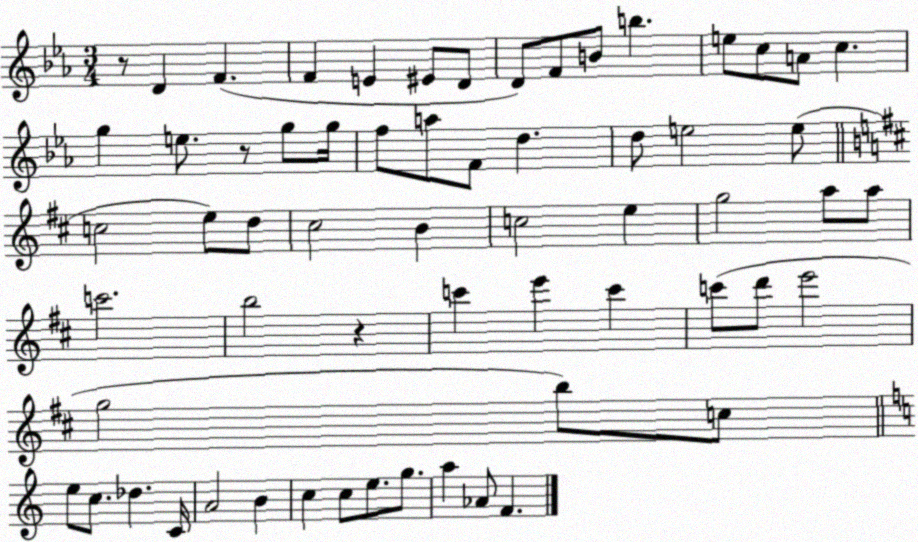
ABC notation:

X:1
T:
M:3/4
L:1/8
K:Eb
z D2 (F3 | F2 =E2 ^E D | D) F =B =b3 | =e c =A c3 |
g2 =e3/2 z g g/2 | f =a F d3 | d =e4 (=e ||
K:D
=c4 e) d | c4 B2 | =c4 e2 | g4 a a |
=c'6 | b4 z2 | =c'2 e'2 =c'2 | (=c' d' e'4 |
g4 b) =c ||
K:Am
e c3/2 _d3 C/2 | A4 B2 | c2 c e3/2 g3/2 | a2 _A F3 |]